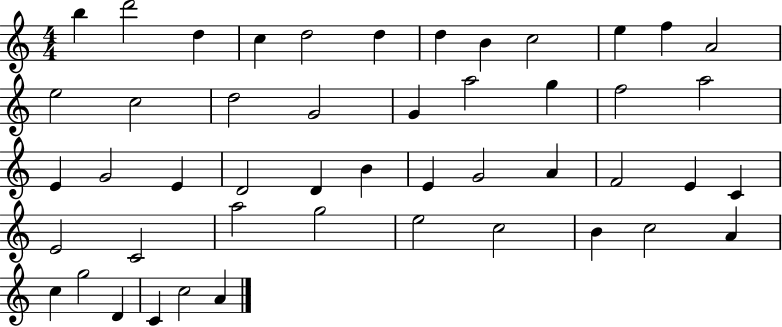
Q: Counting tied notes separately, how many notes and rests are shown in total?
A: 48